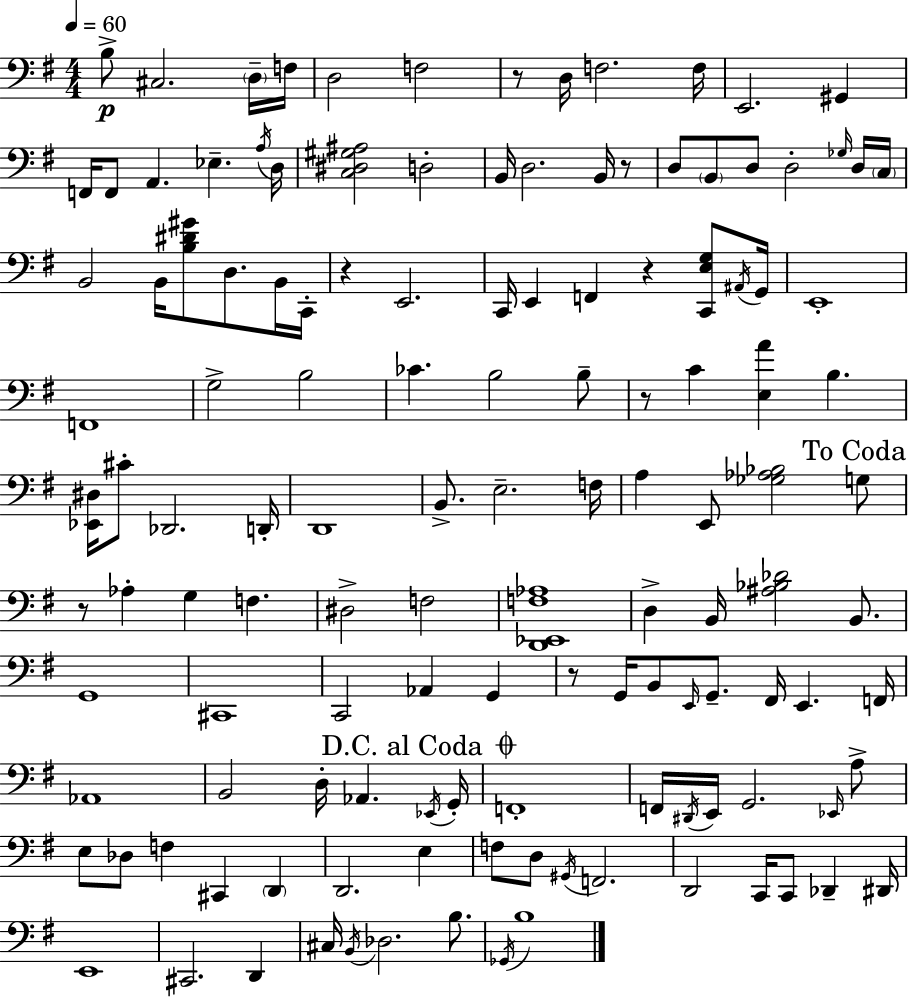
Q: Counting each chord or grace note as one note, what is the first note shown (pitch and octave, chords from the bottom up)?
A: B3